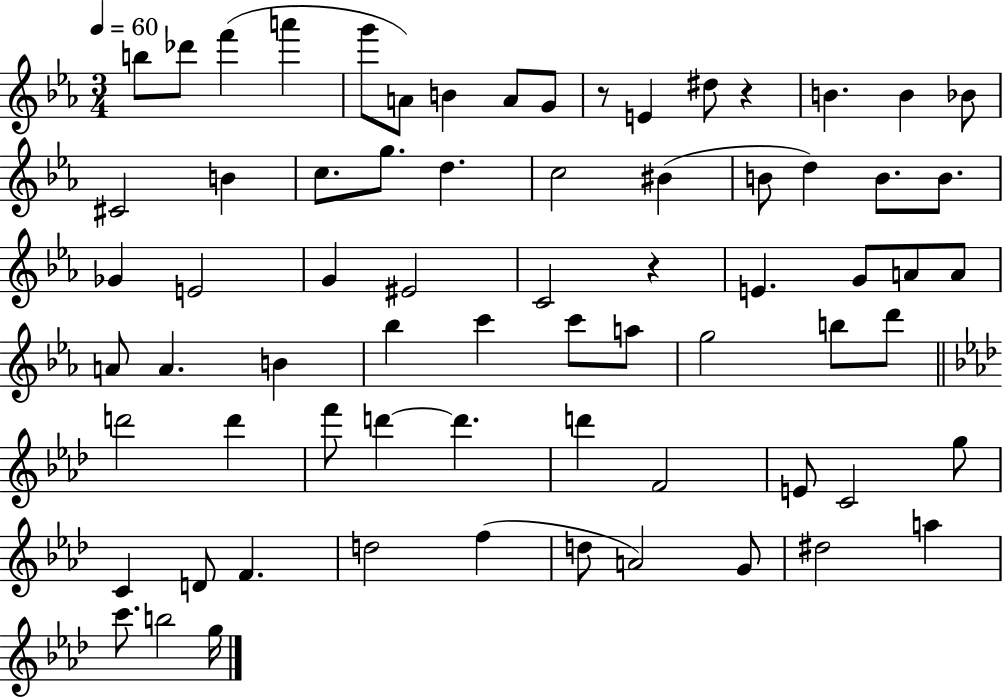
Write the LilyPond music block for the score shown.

{
  \clef treble
  \numericTimeSignature
  \time 3/4
  \key ees \major
  \tempo 4 = 60
  b''8 des'''8 f'''4( a'''4 | g'''8 a'8) b'4 a'8 g'8 | r8 e'4 dis''8 r4 | b'4. b'4 bes'8 | \break cis'2 b'4 | c''8. g''8. d''4. | c''2 bis'4( | b'8 d''4) b'8. b'8. | \break ges'4 e'2 | g'4 eis'2 | c'2 r4 | e'4. g'8 a'8 a'8 | \break a'8 a'4. b'4 | bes''4 c'''4 c'''8 a''8 | g''2 b''8 d'''8 | \bar "||" \break \key aes \major d'''2 d'''4 | f'''8 d'''4~ d'''4. | d'''4 f'2 | e'8 c'2 g''8 | \break c'4 d'8 f'4. | d''2 f''4( | d''8 a'2) g'8 | dis''2 a''4 | \break c'''8. b''2 g''16 | \bar "|."
}